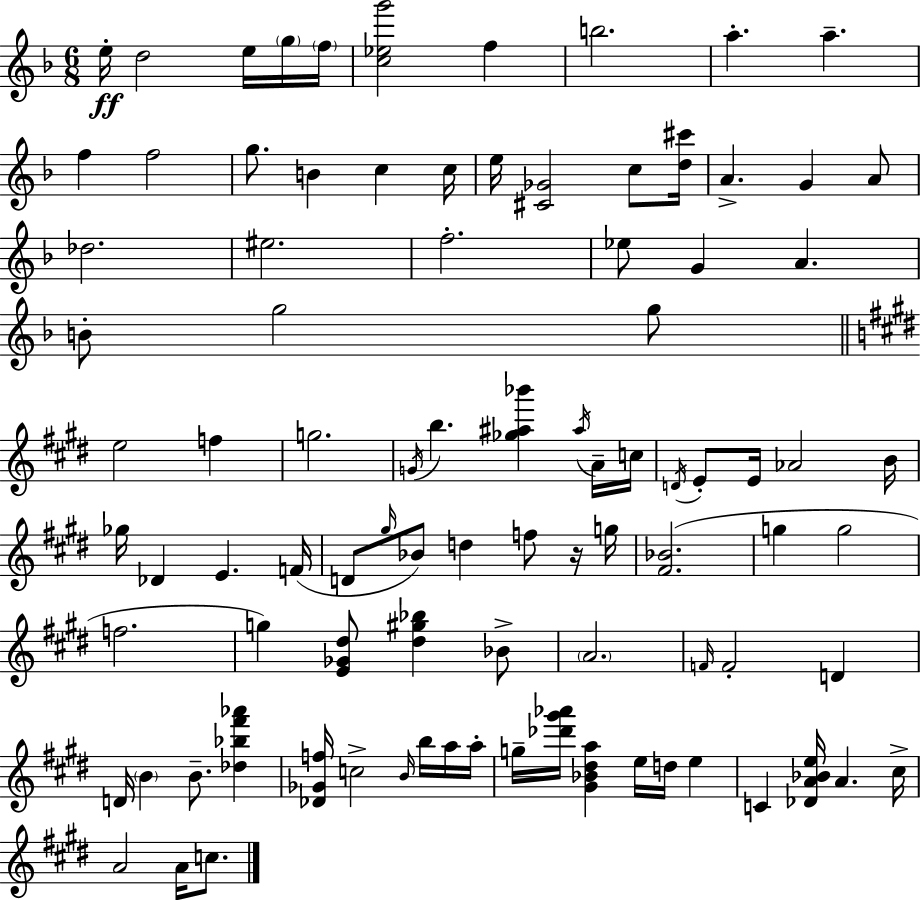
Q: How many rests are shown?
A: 1